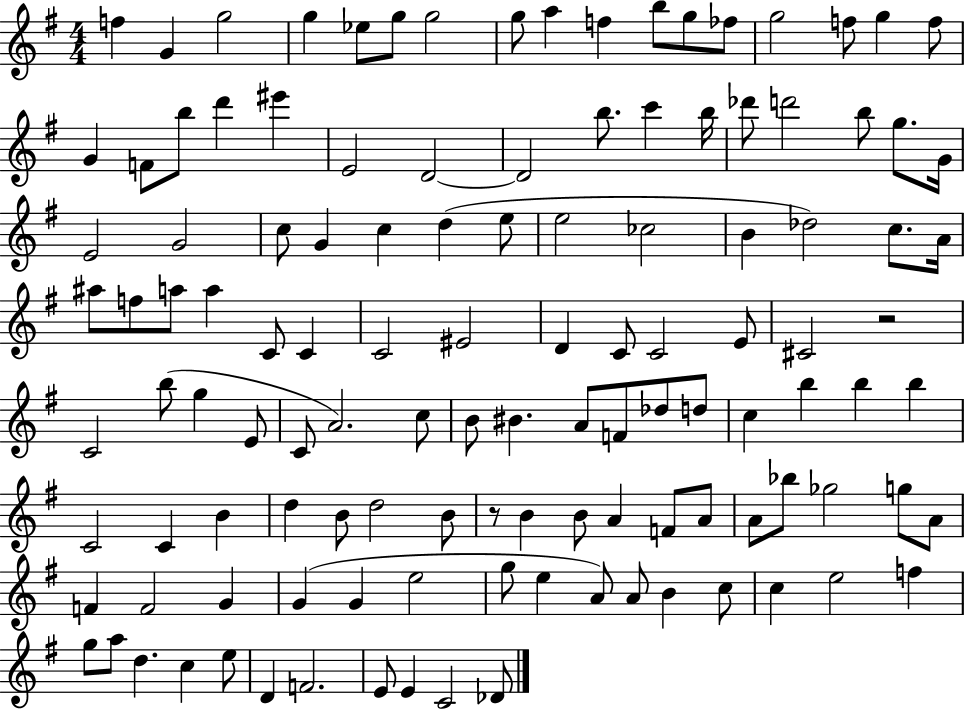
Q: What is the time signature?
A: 4/4